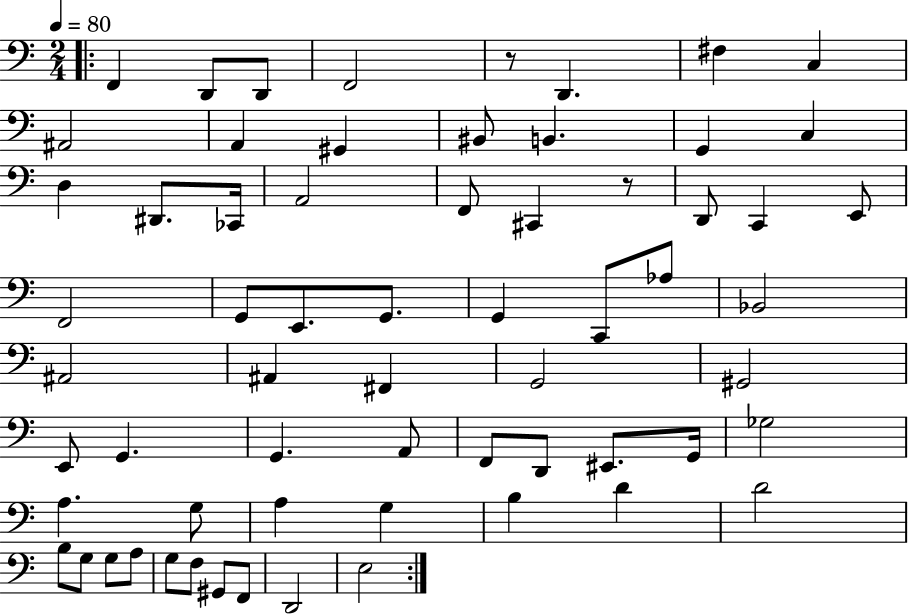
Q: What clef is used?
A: bass